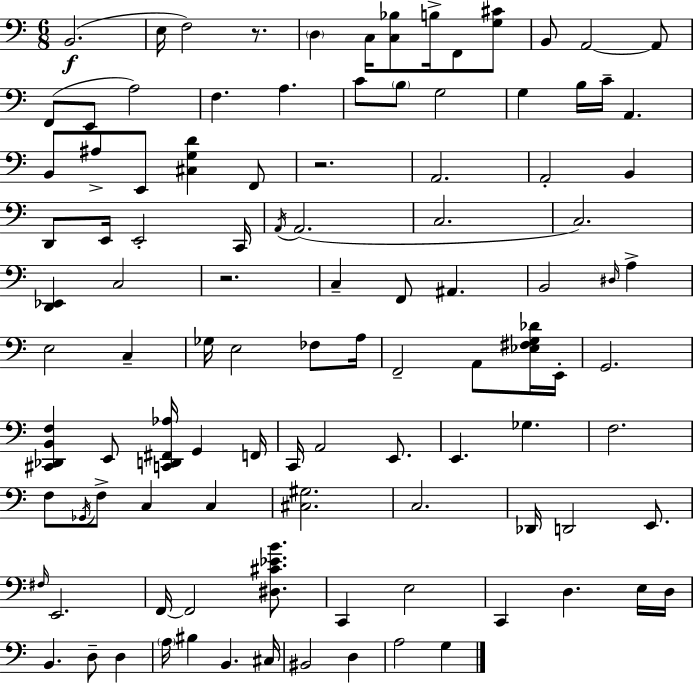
B2/h. E3/s F3/h R/e. D3/q C3/s [C3,Bb3]/e B3/s F2/e [G3,C#4]/e B2/e A2/h A2/e F2/e E2/e A3/h F3/q. A3/q. C4/e B3/e G3/h G3/q B3/s C4/s A2/q. B2/e A#3/e E2/e [C#3,G3,D4]/q F2/e R/h. A2/h. A2/h B2/q D2/e E2/s E2/h C2/s {A2/s} A2/h. C3/h. C3/h. [D2,Eb2]/q C3/h R/h. C3/q F2/e A#2/q. B2/h {D#3/s} A3/q E3/h C3/q Gb3/s E3/h Fb3/e A3/s F2/h A2/e [Eb3,F#3,G3,Db4]/s E2/s G2/h. [C#2,Db2,B2,F3]/q E2/e [C2,D2,F#2,Ab3]/s G2/q F2/s C2/s A2/h E2/e. E2/q. Gb3/q. F3/h. F3/e {Gb2/s} F3/e C3/q C3/q [C#3,G#3]/h. C3/h. Db2/s D2/h E2/e. {F#3/s} E2/h. F2/s F2/h [D#3,C#4,Eb4,B4]/e. C2/q E3/h C2/q D3/q. E3/s D3/s B2/q. D3/e D3/q A3/s B#3/q B2/q. C#3/s B#2/h D3/q A3/h G3/q